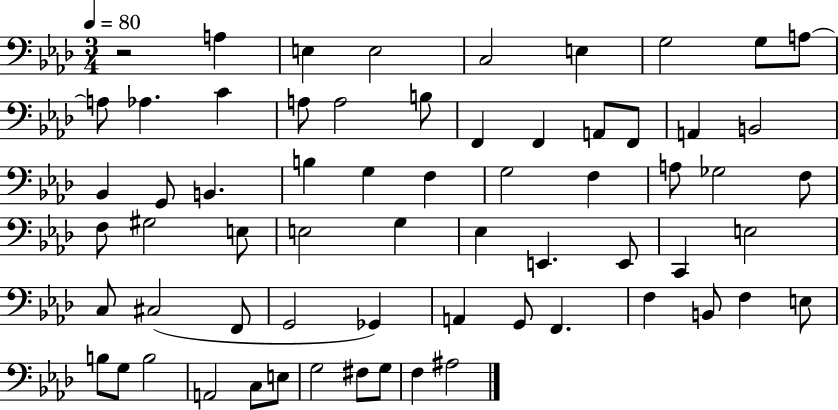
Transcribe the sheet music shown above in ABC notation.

X:1
T:
M:3/4
L:1/8
Q:1/4=80
K:Ab clef=bass
z4 =A,2 | =E,2 =E,4 | C,4 =E,2 | G,4 G, =A,- |
=A, _A,3 C2 | =A, =A,4 =B, | F,,2 F,,2 =A,, F,, | =A,,2 =B,,4 |
B,,2 G,, =B,,3 | =B,2 G,2 F,2 | G,4 F,2 | =A, _G,4 F, |
F, ^G,4 =E, | =E,4 G,2 | E,2 =E,,3 =E,, | C,,2 =E,4 |
C, (^C,4 F,, | G,,4 _G,,2) | =A,,2 G,, F,,3 | F,2 =B,, F,2 =E, |
=B, G, =B,4 | =A,,4 C, =E, | G,4 ^F, G, | F,2 ^A,4 |]